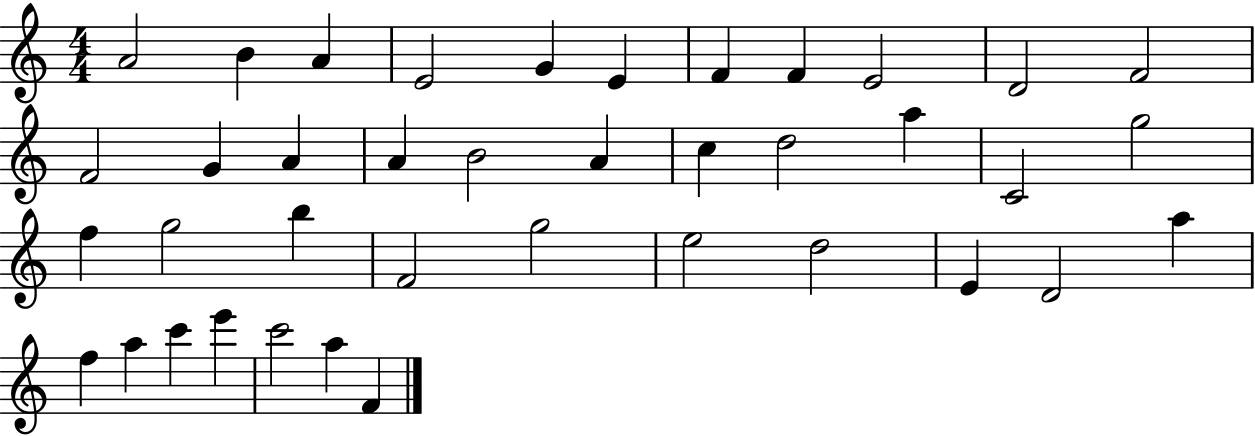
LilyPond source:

{
  \clef treble
  \numericTimeSignature
  \time 4/4
  \key c \major
  a'2 b'4 a'4 | e'2 g'4 e'4 | f'4 f'4 e'2 | d'2 f'2 | \break f'2 g'4 a'4 | a'4 b'2 a'4 | c''4 d''2 a''4 | c'2 g''2 | \break f''4 g''2 b''4 | f'2 g''2 | e''2 d''2 | e'4 d'2 a''4 | \break f''4 a''4 c'''4 e'''4 | c'''2 a''4 f'4 | \bar "|."
}